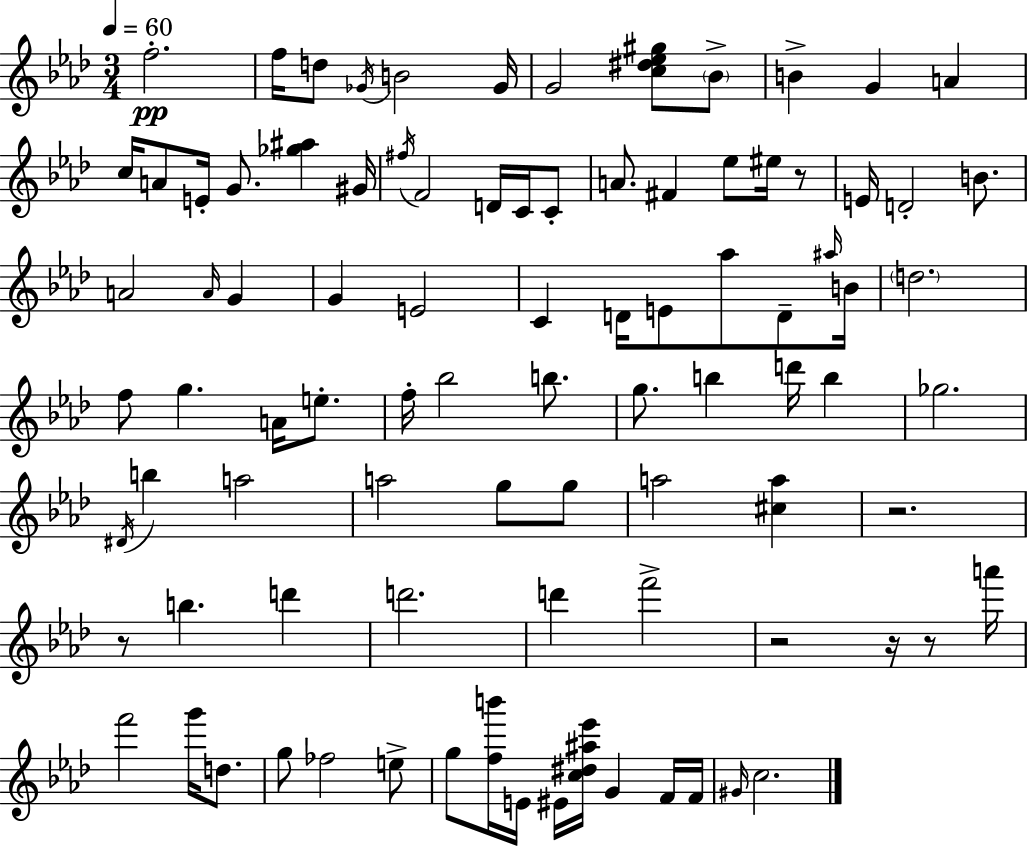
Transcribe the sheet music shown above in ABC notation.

X:1
T:
M:3/4
L:1/8
Q:1/4=60
K:Ab
!pp!.f6 | f/2 =d {/_G/2} =B4 _G/2 | G4 [c^de^g] !accent!B | !accent!=B2 G2 =A2 |
c/2 =A .=E/2 G3/2 [_g^a]2 ^G/2 | {/^f/2} =F4 =D/2 C/2 .C | =A3/2 ^F2 e ^e/2 z | =E/2 .=D4 =B3/2 |
=A4 {=A/2} G2 | G2 =E4 | C2 =D/2 =E a !tenuto!=D {^a/2} =B/2 | =d6 |
f g3 =A/2 .=e3/2 | .f/2 b4 =b3/2 | g3/2 =b2 =d'/2 =b2 | _g6 |
{/^D/2} =b2 =a4 | =a4 g g | =a4 [^c=a]2 | z6 |
z =b3 =d'2 | =d'6 | =d'2 !accent!f'4 | z4 z/2 z =a'/2 |
f'4 g'/2 =d3/2 | g _f4 !accent!=e | g [f=b']/2 =E/2 ^E/2 [c^d^a_e']/2 G2 F/2 F/2 | {^G/2} c6 |]